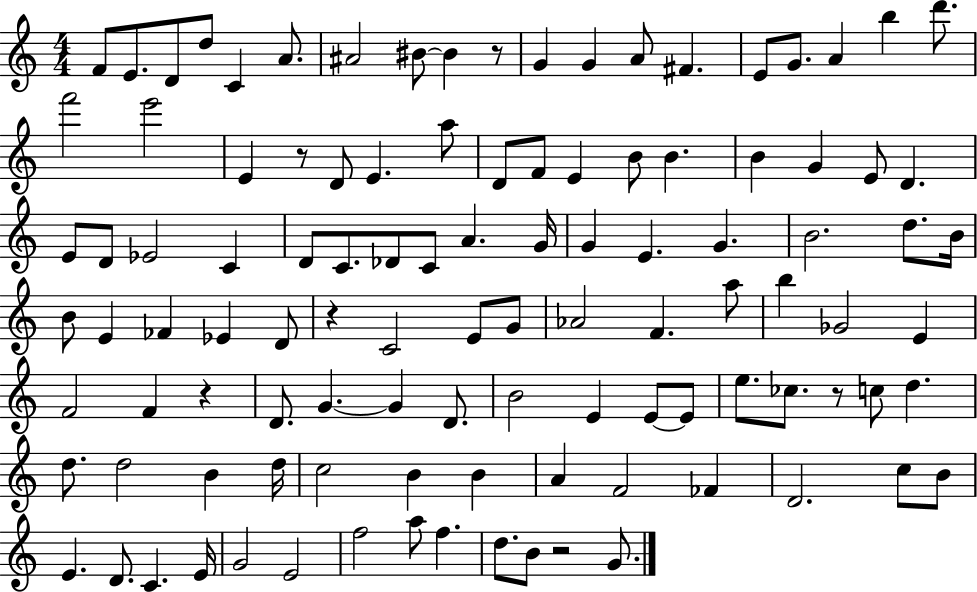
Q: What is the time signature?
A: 4/4